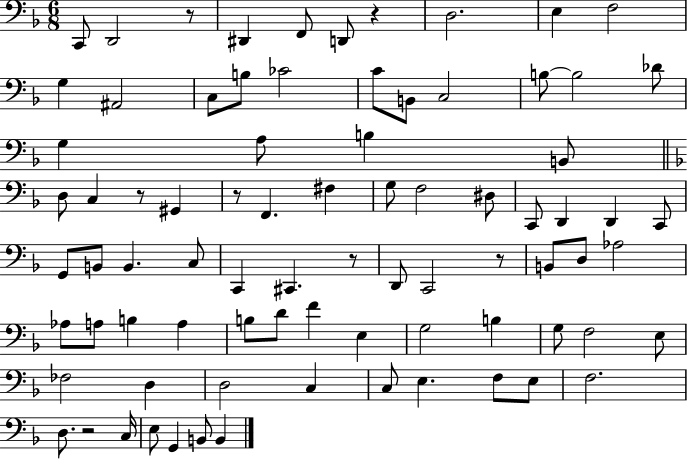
{
  \clef bass
  \numericTimeSignature
  \time 6/8
  \key f \major
  c,8 d,2 r8 | dis,4 f,8 d,8 r4 | d2. | e4 f2 | \break g4 ais,2 | c8 b8 ces'2 | c'8 b,8 c2 | b8~ b2 des'8 | \break g4 a8 b4 b,8 | \bar "||" \break \key d \minor d8 c4 r8 gis,4 | r8 f,4. fis4 | g8 f2 dis8 | c,8 d,4 d,4 c,8 | \break g,8 b,8 b,4. c8 | c,4 cis,4. r8 | d,8 c,2 r8 | b,8 d8 aes2 | \break aes8 a8 b4 a4 | b8 d'8 f'4 e4 | g2 b4 | g8 f2 e8 | \break fes2 d4 | d2 c4 | c8 e4. f8 e8 | f2. | \break d8. r2 c16 | e8 g,4 b,8 b,4 | \bar "|."
}